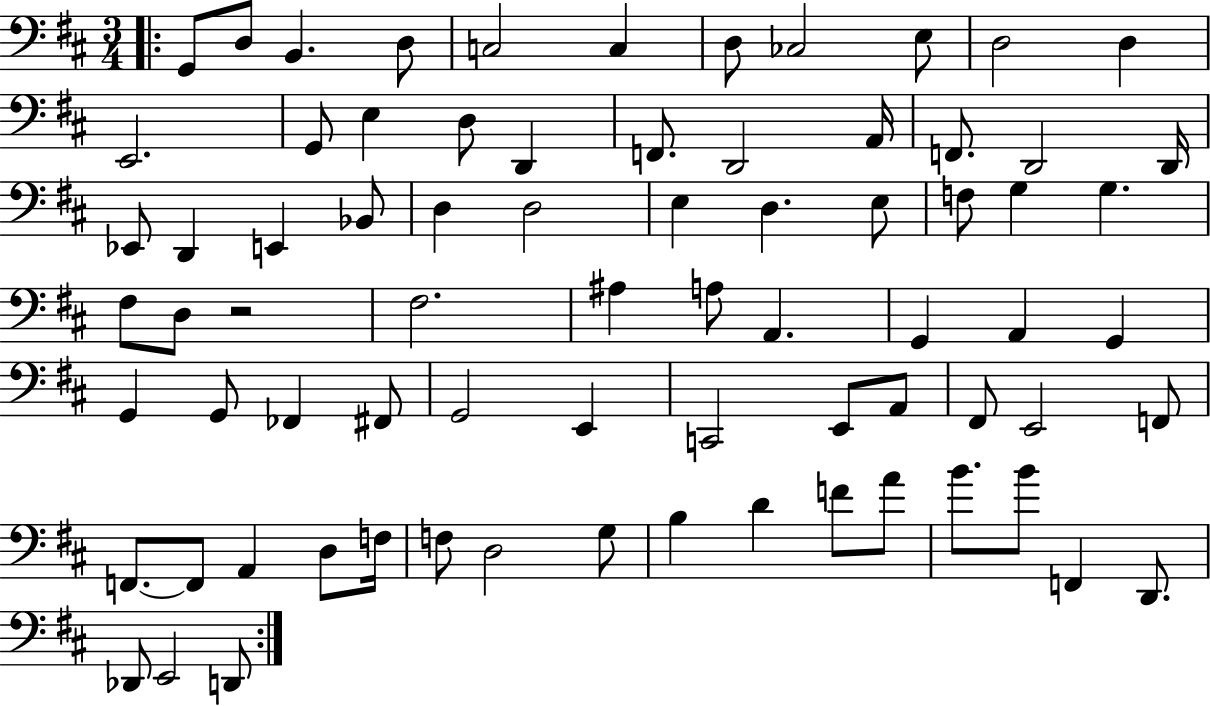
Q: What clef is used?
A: bass